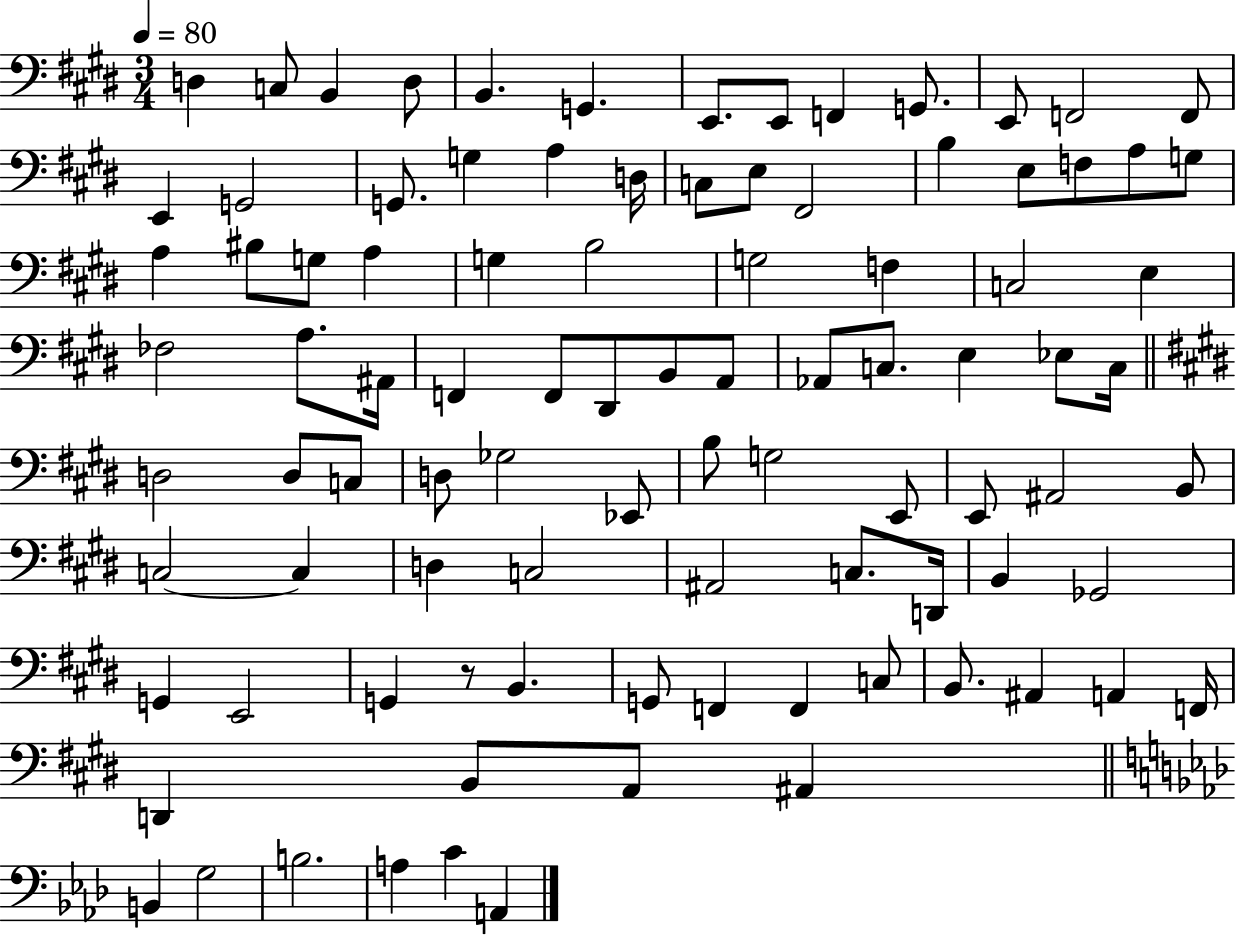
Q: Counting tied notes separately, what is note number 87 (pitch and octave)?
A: A#2